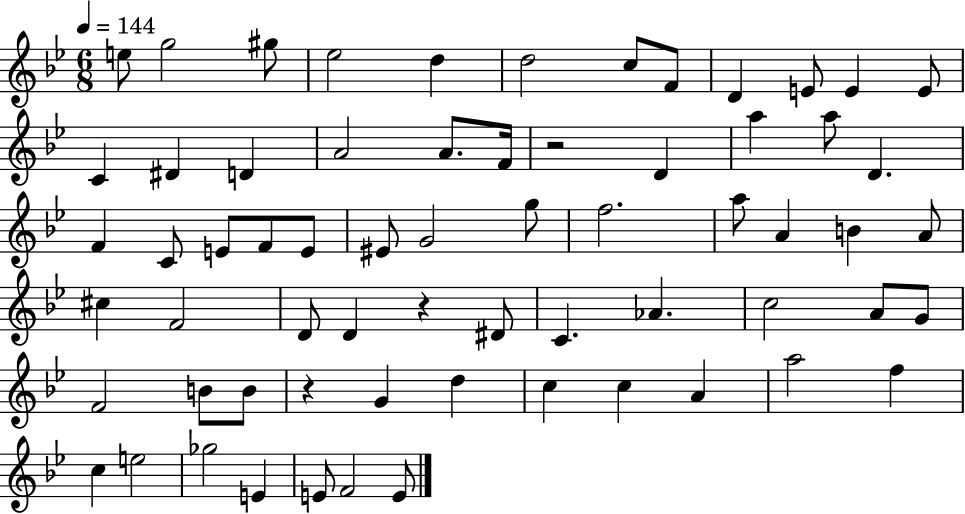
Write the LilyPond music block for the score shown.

{
  \clef treble
  \numericTimeSignature
  \time 6/8
  \key bes \major
  \tempo 4 = 144
  e''8 g''2 gis''8 | ees''2 d''4 | d''2 c''8 f'8 | d'4 e'8 e'4 e'8 | \break c'4 dis'4 d'4 | a'2 a'8. f'16 | r2 d'4 | a''4 a''8 d'4. | \break f'4 c'8 e'8 f'8 e'8 | eis'8 g'2 g''8 | f''2. | a''8 a'4 b'4 a'8 | \break cis''4 f'2 | d'8 d'4 r4 dis'8 | c'4. aes'4. | c''2 a'8 g'8 | \break f'2 b'8 b'8 | r4 g'4 d''4 | c''4 c''4 a'4 | a''2 f''4 | \break c''4 e''2 | ges''2 e'4 | e'8 f'2 e'8 | \bar "|."
}